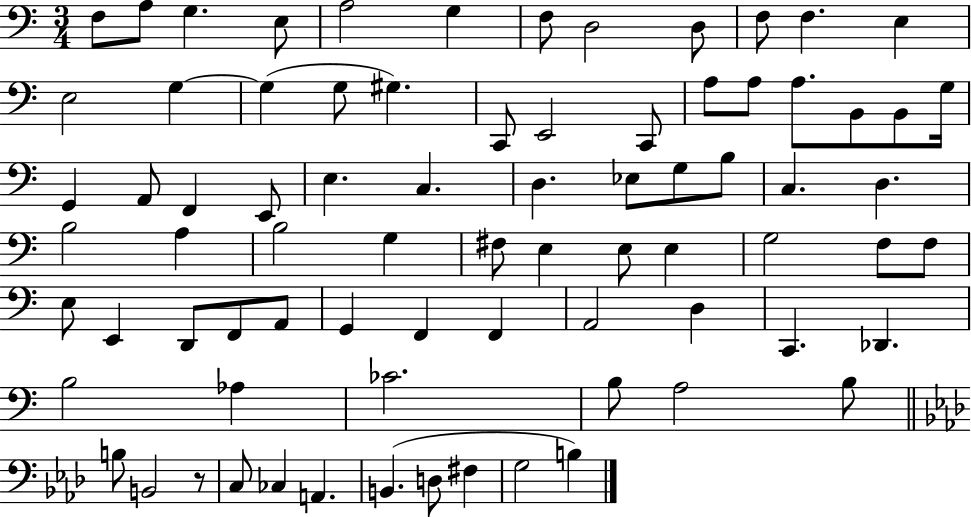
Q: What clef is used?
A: bass